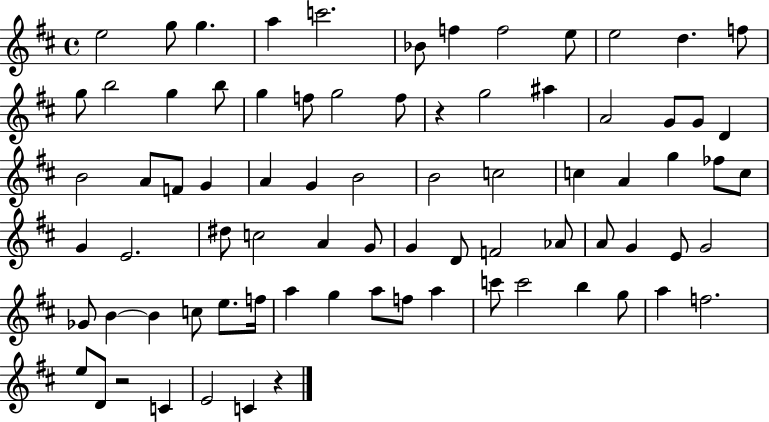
X:1
T:
M:C
L:1/8
K:D
e4 g g3 | a2 =c'6 | _B =f2 =f4 e | e4 d3 =f |
g b4 g2 b | g2 =f g4 =f | z2 g4 ^a2 | A4 G G D2 |
B4 A =F G2 | A2 G2 B4 | B4 =c4 | =c2 A2 g2 _f =c |
G2 E6 | ^d =c4 A2 G | G2 D =F4 _A | A G2 E G4 |
_G B2- B2 =c e3/2 =f/2 | a2 g2 a =f a2 | =c' =c'4 b2 g | a2 =f6 |
e D z4 =C2 | E4 =C2 z2 |]